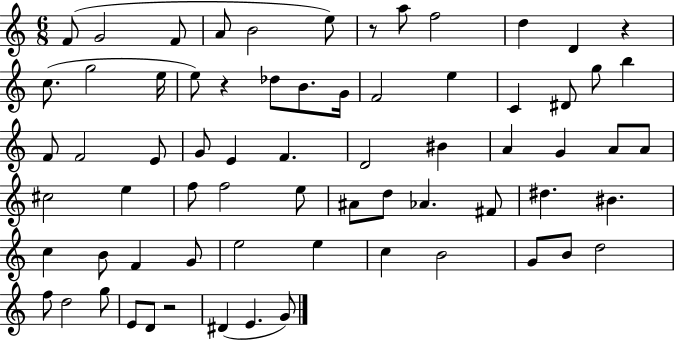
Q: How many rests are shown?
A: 4